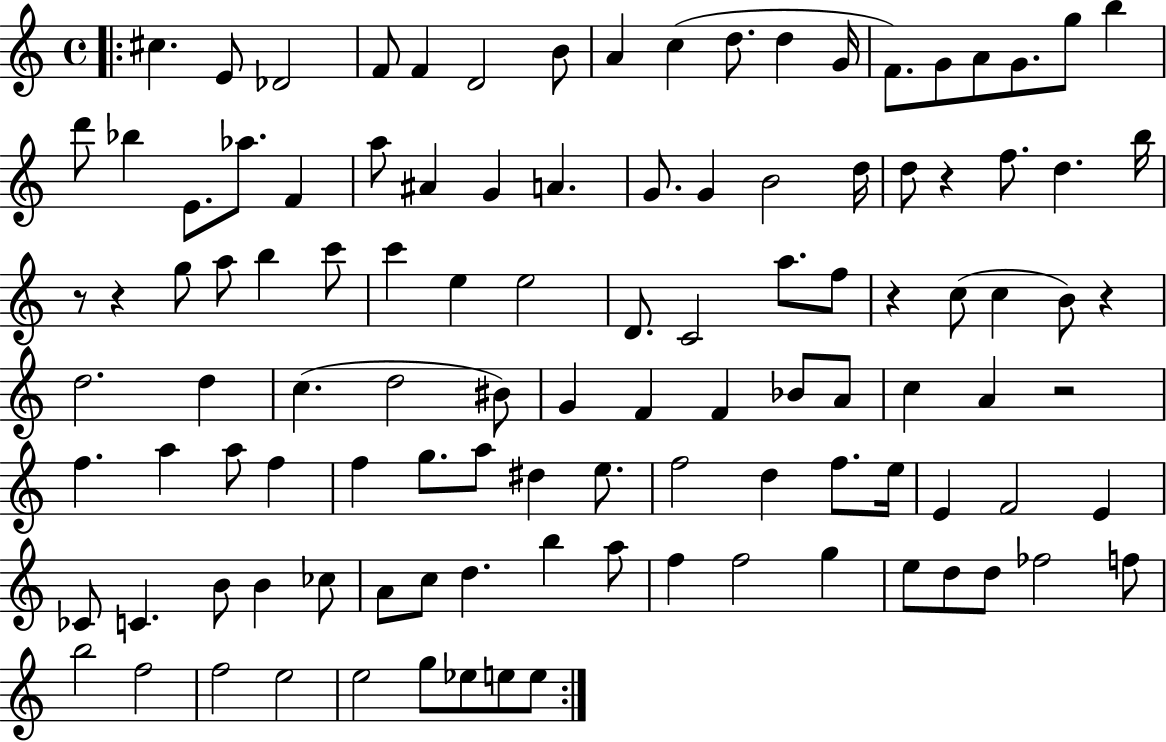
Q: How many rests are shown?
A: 6